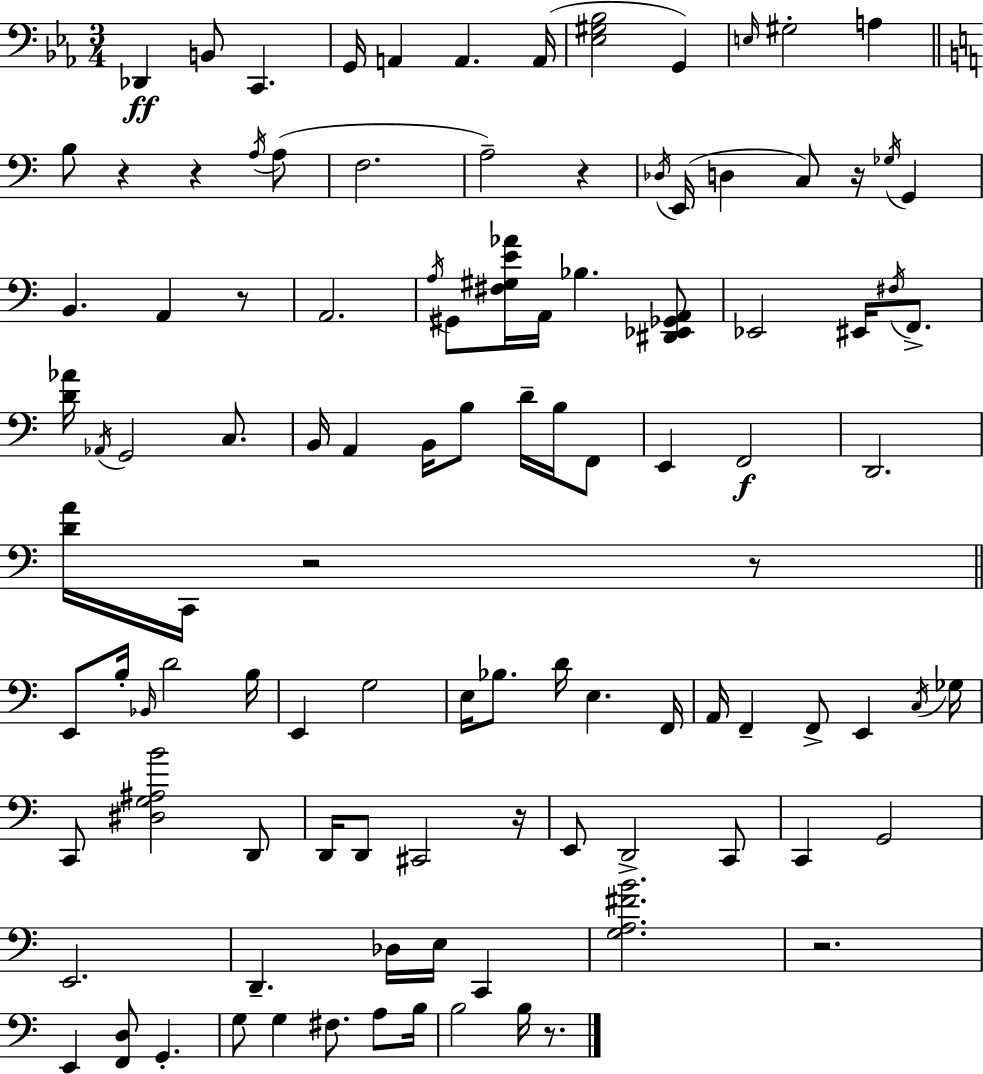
Db2/q B2/e C2/q. G2/s A2/q A2/q. A2/s [Eb3,G#3,Bb3]/h G2/q {E3/s} G#3/h A3/q B3/e R/q R/q {A3/s} A3/e F3/h. A3/h R/q {Db3/s} E2/s D3/q C3/e R/s {Gb3/s} G2/q B2/q. A2/q R/e A2/h. {A3/s} G#2/e [F#3,G#3,E4,Ab4]/s A2/s Bb3/q. [D#2,Eb2,Gb2,A2]/e Eb2/h E#2/s {F#3/s} F2/e. [D4,Ab4]/s {Ab2/s} G2/h C3/e. B2/s A2/q B2/s B3/e D4/s B3/s F2/e E2/q F2/h D2/h. [D4,A4]/s C2/s R/h R/e E2/e B3/s {Bb2/s} D4/h B3/s E2/q G3/h E3/s Bb3/e. D4/s E3/q. F2/s A2/s F2/q F2/e E2/q {C3/s} Gb3/s C2/e [D#3,G3,A#3,B4]/h D2/e D2/s D2/e C#2/h R/s E2/e D2/h C2/e C2/q G2/h E2/h. D2/q. Db3/s E3/s C2/q [G3,A3,F#4,B4]/h. R/h. E2/q [F2,D3]/e G2/q. G3/e G3/q F#3/e. A3/e B3/s B3/h B3/s R/e.